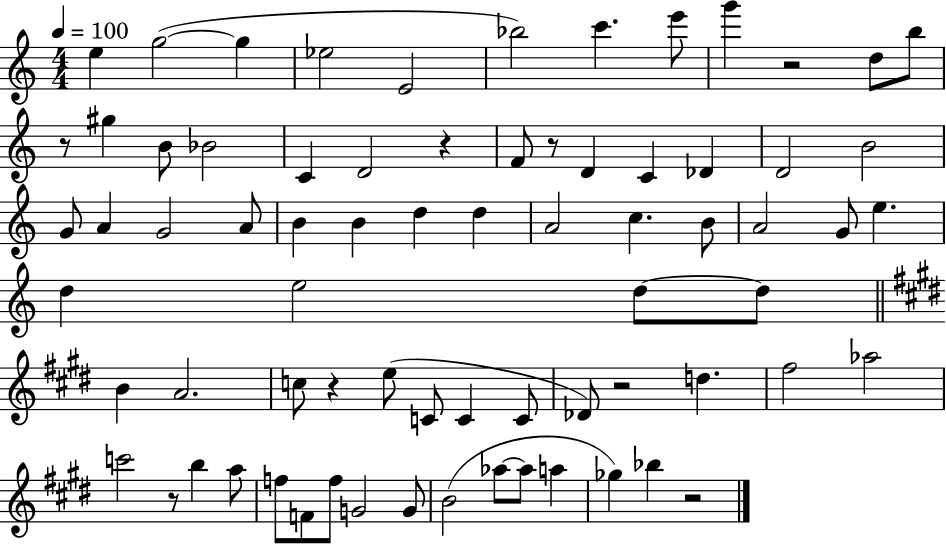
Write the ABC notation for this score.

X:1
T:
M:4/4
L:1/8
Q:1/4=100
K:C
e2 (g4- g2 | _e4 =E4 | _b4) c'3 e' | g'2 z4 d b |
z ^g2 B _B4 | C2 D4 z2 | F z D2 C2 _D2 | D4 B4 |
G A2 G4 A | B2 B2 d2 d2 | A4 c3 B | A4 G e3 |
d2 e4 d- d ||
K:E
B2 A6 | =c z2 (e =C =C2 =C | _D) z4 =d3 | f4 _a4 |
=c'4 z b2 a | =f =F =f =G4 =G | (B4 _a- _a =a2 | _g2) _b2 z4 |]